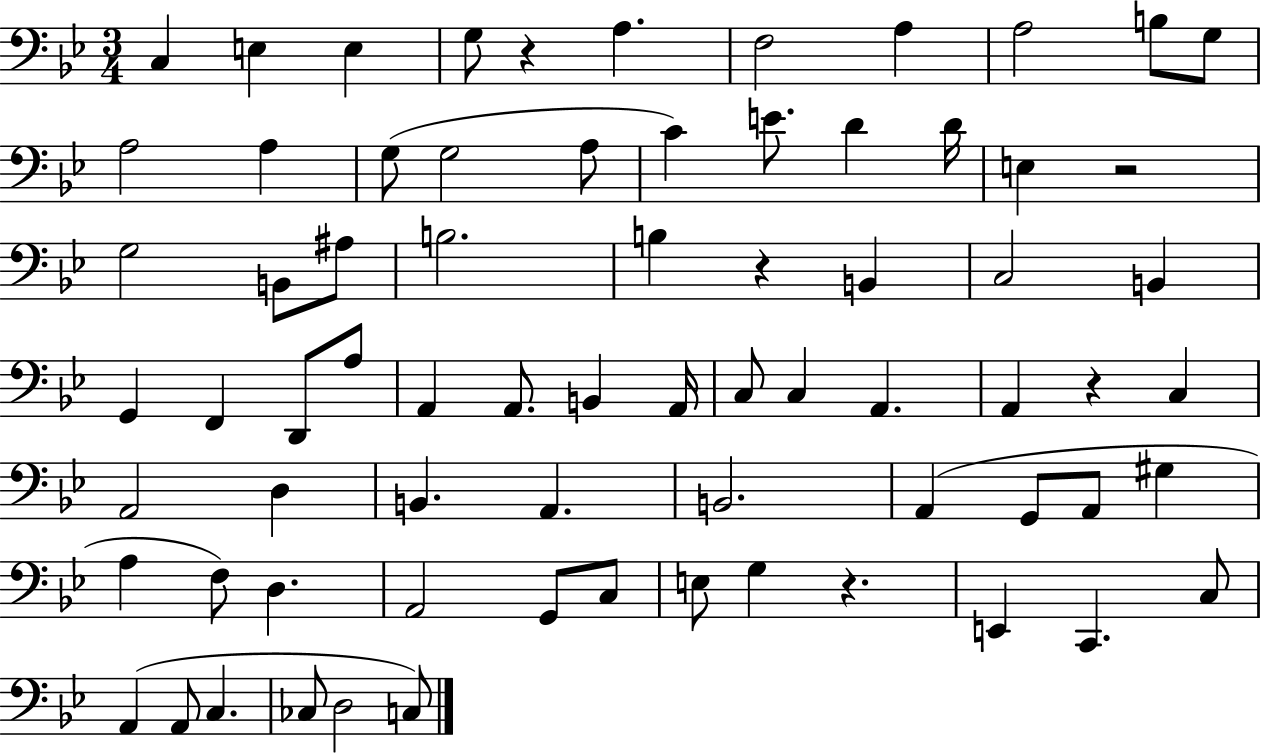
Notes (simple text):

C3/q E3/q E3/q G3/e R/q A3/q. F3/h A3/q A3/h B3/e G3/e A3/h A3/q G3/e G3/h A3/e C4/q E4/e. D4/q D4/s E3/q R/h G3/h B2/e A#3/e B3/h. B3/q R/q B2/q C3/h B2/q G2/q F2/q D2/e A3/e A2/q A2/e. B2/q A2/s C3/e C3/q A2/q. A2/q R/q C3/q A2/h D3/q B2/q. A2/q. B2/h. A2/q G2/e A2/e G#3/q A3/q F3/e D3/q. A2/h G2/e C3/e E3/e G3/q R/q. E2/q C2/q. C3/e A2/q A2/e C3/q. Cb3/e D3/h C3/e